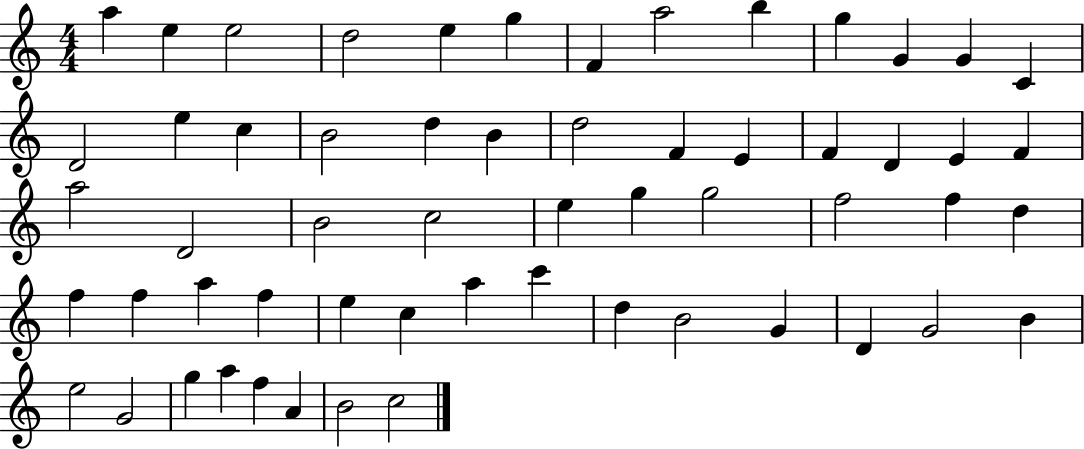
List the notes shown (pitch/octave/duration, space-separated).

A5/q E5/q E5/h D5/h E5/q G5/q F4/q A5/h B5/q G5/q G4/q G4/q C4/q D4/h E5/q C5/q B4/h D5/q B4/q D5/h F4/q E4/q F4/q D4/q E4/q F4/q A5/h D4/h B4/h C5/h E5/q G5/q G5/h F5/h F5/q D5/q F5/q F5/q A5/q F5/q E5/q C5/q A5/q C6/q D5/q B4/h G4/q D4/q G4/h B4/q E5/h G4/h G5/q A5/q F5/q A4/q B4/h C5/h